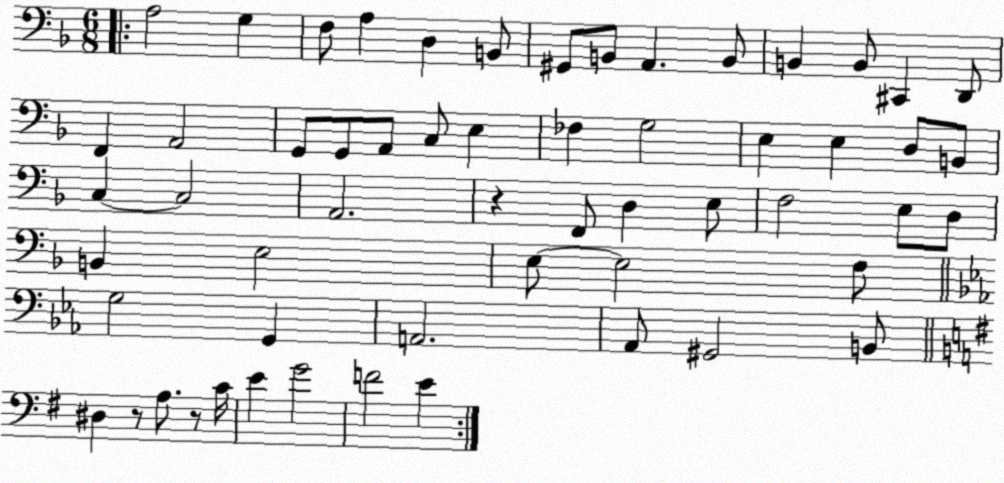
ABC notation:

X:1
T:
M:6/8
L:1/8
K:F clef=bass
|: A,4 G,2 | F, A,2 D,2 =B,, | ^G,, =B,, A,,3 =B,, | =B,,2 =B,, ^C,,2 D,, |
F,,2 A,,4 | G,, G,, A,, C, E,2 | _F,2 G,4 | E,2 E,2 D, =B,, |
C,2- C,4 | A,,6 | z2 F,, D,2 E, | F,4 E, D, |
=B,,2 E,4 | E,- E,4 F, ||
K:Eb clef=bass
G,4 G,,2 | =A,,6 | A,, ^G,,4 =B,, ||
K:G clef=bass
^D,2 z A,3/2 z C/2 | E2 G4 | =F4 E2 :|